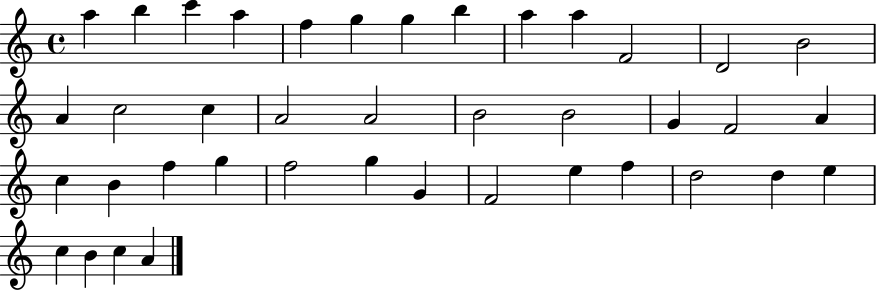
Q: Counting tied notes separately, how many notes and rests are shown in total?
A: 40